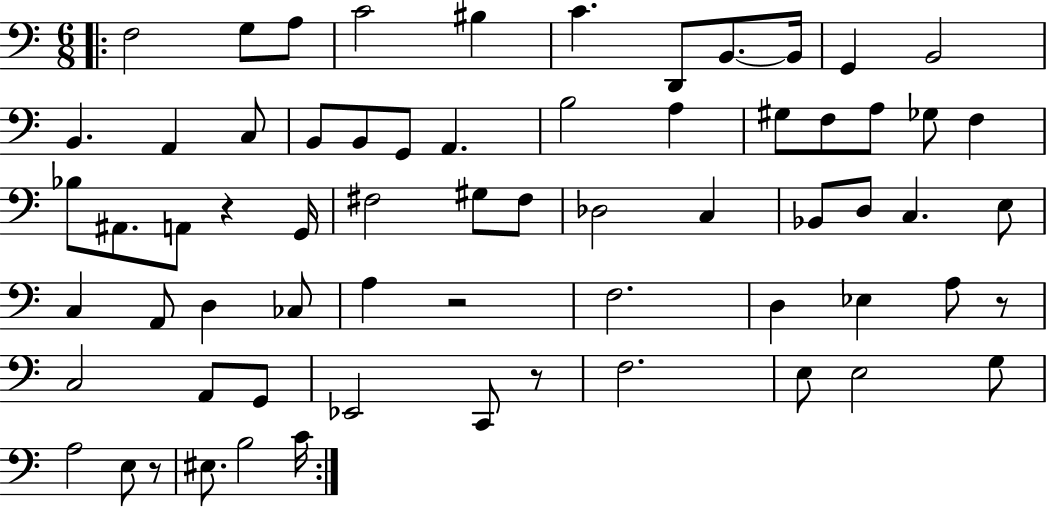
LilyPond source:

{
  \clef bass
  \numericTimeSignature
  \time 6/8
  \key c \major
  \repeat volta 2 { \bar ".|:" f2 g8 a8 | c'2 bis4 | c'4. d,8 b,8.~ b,16 | g,4 b,2 | \break b,4. a,4 c8 | b,8 b,8 g,8 a,4. | b2 a4 | gis8 f8 a8 ges8 f4 | \break bes8 ais,8. a,8 r4 g,16 | fis2 gis8 fis8 | des2 c4 | bes,8 d8 c4. e8 | \break c4 a,8 d4 ces8 | a4 r2 | f2. | d4 ees4 a8 r8 | \break c2 a,8 g,8 | ees,2 c,8 r8 | f2. | e8 e2 g8 | \break a2 e8 r8 | eis8. b2 c'16 | }
}